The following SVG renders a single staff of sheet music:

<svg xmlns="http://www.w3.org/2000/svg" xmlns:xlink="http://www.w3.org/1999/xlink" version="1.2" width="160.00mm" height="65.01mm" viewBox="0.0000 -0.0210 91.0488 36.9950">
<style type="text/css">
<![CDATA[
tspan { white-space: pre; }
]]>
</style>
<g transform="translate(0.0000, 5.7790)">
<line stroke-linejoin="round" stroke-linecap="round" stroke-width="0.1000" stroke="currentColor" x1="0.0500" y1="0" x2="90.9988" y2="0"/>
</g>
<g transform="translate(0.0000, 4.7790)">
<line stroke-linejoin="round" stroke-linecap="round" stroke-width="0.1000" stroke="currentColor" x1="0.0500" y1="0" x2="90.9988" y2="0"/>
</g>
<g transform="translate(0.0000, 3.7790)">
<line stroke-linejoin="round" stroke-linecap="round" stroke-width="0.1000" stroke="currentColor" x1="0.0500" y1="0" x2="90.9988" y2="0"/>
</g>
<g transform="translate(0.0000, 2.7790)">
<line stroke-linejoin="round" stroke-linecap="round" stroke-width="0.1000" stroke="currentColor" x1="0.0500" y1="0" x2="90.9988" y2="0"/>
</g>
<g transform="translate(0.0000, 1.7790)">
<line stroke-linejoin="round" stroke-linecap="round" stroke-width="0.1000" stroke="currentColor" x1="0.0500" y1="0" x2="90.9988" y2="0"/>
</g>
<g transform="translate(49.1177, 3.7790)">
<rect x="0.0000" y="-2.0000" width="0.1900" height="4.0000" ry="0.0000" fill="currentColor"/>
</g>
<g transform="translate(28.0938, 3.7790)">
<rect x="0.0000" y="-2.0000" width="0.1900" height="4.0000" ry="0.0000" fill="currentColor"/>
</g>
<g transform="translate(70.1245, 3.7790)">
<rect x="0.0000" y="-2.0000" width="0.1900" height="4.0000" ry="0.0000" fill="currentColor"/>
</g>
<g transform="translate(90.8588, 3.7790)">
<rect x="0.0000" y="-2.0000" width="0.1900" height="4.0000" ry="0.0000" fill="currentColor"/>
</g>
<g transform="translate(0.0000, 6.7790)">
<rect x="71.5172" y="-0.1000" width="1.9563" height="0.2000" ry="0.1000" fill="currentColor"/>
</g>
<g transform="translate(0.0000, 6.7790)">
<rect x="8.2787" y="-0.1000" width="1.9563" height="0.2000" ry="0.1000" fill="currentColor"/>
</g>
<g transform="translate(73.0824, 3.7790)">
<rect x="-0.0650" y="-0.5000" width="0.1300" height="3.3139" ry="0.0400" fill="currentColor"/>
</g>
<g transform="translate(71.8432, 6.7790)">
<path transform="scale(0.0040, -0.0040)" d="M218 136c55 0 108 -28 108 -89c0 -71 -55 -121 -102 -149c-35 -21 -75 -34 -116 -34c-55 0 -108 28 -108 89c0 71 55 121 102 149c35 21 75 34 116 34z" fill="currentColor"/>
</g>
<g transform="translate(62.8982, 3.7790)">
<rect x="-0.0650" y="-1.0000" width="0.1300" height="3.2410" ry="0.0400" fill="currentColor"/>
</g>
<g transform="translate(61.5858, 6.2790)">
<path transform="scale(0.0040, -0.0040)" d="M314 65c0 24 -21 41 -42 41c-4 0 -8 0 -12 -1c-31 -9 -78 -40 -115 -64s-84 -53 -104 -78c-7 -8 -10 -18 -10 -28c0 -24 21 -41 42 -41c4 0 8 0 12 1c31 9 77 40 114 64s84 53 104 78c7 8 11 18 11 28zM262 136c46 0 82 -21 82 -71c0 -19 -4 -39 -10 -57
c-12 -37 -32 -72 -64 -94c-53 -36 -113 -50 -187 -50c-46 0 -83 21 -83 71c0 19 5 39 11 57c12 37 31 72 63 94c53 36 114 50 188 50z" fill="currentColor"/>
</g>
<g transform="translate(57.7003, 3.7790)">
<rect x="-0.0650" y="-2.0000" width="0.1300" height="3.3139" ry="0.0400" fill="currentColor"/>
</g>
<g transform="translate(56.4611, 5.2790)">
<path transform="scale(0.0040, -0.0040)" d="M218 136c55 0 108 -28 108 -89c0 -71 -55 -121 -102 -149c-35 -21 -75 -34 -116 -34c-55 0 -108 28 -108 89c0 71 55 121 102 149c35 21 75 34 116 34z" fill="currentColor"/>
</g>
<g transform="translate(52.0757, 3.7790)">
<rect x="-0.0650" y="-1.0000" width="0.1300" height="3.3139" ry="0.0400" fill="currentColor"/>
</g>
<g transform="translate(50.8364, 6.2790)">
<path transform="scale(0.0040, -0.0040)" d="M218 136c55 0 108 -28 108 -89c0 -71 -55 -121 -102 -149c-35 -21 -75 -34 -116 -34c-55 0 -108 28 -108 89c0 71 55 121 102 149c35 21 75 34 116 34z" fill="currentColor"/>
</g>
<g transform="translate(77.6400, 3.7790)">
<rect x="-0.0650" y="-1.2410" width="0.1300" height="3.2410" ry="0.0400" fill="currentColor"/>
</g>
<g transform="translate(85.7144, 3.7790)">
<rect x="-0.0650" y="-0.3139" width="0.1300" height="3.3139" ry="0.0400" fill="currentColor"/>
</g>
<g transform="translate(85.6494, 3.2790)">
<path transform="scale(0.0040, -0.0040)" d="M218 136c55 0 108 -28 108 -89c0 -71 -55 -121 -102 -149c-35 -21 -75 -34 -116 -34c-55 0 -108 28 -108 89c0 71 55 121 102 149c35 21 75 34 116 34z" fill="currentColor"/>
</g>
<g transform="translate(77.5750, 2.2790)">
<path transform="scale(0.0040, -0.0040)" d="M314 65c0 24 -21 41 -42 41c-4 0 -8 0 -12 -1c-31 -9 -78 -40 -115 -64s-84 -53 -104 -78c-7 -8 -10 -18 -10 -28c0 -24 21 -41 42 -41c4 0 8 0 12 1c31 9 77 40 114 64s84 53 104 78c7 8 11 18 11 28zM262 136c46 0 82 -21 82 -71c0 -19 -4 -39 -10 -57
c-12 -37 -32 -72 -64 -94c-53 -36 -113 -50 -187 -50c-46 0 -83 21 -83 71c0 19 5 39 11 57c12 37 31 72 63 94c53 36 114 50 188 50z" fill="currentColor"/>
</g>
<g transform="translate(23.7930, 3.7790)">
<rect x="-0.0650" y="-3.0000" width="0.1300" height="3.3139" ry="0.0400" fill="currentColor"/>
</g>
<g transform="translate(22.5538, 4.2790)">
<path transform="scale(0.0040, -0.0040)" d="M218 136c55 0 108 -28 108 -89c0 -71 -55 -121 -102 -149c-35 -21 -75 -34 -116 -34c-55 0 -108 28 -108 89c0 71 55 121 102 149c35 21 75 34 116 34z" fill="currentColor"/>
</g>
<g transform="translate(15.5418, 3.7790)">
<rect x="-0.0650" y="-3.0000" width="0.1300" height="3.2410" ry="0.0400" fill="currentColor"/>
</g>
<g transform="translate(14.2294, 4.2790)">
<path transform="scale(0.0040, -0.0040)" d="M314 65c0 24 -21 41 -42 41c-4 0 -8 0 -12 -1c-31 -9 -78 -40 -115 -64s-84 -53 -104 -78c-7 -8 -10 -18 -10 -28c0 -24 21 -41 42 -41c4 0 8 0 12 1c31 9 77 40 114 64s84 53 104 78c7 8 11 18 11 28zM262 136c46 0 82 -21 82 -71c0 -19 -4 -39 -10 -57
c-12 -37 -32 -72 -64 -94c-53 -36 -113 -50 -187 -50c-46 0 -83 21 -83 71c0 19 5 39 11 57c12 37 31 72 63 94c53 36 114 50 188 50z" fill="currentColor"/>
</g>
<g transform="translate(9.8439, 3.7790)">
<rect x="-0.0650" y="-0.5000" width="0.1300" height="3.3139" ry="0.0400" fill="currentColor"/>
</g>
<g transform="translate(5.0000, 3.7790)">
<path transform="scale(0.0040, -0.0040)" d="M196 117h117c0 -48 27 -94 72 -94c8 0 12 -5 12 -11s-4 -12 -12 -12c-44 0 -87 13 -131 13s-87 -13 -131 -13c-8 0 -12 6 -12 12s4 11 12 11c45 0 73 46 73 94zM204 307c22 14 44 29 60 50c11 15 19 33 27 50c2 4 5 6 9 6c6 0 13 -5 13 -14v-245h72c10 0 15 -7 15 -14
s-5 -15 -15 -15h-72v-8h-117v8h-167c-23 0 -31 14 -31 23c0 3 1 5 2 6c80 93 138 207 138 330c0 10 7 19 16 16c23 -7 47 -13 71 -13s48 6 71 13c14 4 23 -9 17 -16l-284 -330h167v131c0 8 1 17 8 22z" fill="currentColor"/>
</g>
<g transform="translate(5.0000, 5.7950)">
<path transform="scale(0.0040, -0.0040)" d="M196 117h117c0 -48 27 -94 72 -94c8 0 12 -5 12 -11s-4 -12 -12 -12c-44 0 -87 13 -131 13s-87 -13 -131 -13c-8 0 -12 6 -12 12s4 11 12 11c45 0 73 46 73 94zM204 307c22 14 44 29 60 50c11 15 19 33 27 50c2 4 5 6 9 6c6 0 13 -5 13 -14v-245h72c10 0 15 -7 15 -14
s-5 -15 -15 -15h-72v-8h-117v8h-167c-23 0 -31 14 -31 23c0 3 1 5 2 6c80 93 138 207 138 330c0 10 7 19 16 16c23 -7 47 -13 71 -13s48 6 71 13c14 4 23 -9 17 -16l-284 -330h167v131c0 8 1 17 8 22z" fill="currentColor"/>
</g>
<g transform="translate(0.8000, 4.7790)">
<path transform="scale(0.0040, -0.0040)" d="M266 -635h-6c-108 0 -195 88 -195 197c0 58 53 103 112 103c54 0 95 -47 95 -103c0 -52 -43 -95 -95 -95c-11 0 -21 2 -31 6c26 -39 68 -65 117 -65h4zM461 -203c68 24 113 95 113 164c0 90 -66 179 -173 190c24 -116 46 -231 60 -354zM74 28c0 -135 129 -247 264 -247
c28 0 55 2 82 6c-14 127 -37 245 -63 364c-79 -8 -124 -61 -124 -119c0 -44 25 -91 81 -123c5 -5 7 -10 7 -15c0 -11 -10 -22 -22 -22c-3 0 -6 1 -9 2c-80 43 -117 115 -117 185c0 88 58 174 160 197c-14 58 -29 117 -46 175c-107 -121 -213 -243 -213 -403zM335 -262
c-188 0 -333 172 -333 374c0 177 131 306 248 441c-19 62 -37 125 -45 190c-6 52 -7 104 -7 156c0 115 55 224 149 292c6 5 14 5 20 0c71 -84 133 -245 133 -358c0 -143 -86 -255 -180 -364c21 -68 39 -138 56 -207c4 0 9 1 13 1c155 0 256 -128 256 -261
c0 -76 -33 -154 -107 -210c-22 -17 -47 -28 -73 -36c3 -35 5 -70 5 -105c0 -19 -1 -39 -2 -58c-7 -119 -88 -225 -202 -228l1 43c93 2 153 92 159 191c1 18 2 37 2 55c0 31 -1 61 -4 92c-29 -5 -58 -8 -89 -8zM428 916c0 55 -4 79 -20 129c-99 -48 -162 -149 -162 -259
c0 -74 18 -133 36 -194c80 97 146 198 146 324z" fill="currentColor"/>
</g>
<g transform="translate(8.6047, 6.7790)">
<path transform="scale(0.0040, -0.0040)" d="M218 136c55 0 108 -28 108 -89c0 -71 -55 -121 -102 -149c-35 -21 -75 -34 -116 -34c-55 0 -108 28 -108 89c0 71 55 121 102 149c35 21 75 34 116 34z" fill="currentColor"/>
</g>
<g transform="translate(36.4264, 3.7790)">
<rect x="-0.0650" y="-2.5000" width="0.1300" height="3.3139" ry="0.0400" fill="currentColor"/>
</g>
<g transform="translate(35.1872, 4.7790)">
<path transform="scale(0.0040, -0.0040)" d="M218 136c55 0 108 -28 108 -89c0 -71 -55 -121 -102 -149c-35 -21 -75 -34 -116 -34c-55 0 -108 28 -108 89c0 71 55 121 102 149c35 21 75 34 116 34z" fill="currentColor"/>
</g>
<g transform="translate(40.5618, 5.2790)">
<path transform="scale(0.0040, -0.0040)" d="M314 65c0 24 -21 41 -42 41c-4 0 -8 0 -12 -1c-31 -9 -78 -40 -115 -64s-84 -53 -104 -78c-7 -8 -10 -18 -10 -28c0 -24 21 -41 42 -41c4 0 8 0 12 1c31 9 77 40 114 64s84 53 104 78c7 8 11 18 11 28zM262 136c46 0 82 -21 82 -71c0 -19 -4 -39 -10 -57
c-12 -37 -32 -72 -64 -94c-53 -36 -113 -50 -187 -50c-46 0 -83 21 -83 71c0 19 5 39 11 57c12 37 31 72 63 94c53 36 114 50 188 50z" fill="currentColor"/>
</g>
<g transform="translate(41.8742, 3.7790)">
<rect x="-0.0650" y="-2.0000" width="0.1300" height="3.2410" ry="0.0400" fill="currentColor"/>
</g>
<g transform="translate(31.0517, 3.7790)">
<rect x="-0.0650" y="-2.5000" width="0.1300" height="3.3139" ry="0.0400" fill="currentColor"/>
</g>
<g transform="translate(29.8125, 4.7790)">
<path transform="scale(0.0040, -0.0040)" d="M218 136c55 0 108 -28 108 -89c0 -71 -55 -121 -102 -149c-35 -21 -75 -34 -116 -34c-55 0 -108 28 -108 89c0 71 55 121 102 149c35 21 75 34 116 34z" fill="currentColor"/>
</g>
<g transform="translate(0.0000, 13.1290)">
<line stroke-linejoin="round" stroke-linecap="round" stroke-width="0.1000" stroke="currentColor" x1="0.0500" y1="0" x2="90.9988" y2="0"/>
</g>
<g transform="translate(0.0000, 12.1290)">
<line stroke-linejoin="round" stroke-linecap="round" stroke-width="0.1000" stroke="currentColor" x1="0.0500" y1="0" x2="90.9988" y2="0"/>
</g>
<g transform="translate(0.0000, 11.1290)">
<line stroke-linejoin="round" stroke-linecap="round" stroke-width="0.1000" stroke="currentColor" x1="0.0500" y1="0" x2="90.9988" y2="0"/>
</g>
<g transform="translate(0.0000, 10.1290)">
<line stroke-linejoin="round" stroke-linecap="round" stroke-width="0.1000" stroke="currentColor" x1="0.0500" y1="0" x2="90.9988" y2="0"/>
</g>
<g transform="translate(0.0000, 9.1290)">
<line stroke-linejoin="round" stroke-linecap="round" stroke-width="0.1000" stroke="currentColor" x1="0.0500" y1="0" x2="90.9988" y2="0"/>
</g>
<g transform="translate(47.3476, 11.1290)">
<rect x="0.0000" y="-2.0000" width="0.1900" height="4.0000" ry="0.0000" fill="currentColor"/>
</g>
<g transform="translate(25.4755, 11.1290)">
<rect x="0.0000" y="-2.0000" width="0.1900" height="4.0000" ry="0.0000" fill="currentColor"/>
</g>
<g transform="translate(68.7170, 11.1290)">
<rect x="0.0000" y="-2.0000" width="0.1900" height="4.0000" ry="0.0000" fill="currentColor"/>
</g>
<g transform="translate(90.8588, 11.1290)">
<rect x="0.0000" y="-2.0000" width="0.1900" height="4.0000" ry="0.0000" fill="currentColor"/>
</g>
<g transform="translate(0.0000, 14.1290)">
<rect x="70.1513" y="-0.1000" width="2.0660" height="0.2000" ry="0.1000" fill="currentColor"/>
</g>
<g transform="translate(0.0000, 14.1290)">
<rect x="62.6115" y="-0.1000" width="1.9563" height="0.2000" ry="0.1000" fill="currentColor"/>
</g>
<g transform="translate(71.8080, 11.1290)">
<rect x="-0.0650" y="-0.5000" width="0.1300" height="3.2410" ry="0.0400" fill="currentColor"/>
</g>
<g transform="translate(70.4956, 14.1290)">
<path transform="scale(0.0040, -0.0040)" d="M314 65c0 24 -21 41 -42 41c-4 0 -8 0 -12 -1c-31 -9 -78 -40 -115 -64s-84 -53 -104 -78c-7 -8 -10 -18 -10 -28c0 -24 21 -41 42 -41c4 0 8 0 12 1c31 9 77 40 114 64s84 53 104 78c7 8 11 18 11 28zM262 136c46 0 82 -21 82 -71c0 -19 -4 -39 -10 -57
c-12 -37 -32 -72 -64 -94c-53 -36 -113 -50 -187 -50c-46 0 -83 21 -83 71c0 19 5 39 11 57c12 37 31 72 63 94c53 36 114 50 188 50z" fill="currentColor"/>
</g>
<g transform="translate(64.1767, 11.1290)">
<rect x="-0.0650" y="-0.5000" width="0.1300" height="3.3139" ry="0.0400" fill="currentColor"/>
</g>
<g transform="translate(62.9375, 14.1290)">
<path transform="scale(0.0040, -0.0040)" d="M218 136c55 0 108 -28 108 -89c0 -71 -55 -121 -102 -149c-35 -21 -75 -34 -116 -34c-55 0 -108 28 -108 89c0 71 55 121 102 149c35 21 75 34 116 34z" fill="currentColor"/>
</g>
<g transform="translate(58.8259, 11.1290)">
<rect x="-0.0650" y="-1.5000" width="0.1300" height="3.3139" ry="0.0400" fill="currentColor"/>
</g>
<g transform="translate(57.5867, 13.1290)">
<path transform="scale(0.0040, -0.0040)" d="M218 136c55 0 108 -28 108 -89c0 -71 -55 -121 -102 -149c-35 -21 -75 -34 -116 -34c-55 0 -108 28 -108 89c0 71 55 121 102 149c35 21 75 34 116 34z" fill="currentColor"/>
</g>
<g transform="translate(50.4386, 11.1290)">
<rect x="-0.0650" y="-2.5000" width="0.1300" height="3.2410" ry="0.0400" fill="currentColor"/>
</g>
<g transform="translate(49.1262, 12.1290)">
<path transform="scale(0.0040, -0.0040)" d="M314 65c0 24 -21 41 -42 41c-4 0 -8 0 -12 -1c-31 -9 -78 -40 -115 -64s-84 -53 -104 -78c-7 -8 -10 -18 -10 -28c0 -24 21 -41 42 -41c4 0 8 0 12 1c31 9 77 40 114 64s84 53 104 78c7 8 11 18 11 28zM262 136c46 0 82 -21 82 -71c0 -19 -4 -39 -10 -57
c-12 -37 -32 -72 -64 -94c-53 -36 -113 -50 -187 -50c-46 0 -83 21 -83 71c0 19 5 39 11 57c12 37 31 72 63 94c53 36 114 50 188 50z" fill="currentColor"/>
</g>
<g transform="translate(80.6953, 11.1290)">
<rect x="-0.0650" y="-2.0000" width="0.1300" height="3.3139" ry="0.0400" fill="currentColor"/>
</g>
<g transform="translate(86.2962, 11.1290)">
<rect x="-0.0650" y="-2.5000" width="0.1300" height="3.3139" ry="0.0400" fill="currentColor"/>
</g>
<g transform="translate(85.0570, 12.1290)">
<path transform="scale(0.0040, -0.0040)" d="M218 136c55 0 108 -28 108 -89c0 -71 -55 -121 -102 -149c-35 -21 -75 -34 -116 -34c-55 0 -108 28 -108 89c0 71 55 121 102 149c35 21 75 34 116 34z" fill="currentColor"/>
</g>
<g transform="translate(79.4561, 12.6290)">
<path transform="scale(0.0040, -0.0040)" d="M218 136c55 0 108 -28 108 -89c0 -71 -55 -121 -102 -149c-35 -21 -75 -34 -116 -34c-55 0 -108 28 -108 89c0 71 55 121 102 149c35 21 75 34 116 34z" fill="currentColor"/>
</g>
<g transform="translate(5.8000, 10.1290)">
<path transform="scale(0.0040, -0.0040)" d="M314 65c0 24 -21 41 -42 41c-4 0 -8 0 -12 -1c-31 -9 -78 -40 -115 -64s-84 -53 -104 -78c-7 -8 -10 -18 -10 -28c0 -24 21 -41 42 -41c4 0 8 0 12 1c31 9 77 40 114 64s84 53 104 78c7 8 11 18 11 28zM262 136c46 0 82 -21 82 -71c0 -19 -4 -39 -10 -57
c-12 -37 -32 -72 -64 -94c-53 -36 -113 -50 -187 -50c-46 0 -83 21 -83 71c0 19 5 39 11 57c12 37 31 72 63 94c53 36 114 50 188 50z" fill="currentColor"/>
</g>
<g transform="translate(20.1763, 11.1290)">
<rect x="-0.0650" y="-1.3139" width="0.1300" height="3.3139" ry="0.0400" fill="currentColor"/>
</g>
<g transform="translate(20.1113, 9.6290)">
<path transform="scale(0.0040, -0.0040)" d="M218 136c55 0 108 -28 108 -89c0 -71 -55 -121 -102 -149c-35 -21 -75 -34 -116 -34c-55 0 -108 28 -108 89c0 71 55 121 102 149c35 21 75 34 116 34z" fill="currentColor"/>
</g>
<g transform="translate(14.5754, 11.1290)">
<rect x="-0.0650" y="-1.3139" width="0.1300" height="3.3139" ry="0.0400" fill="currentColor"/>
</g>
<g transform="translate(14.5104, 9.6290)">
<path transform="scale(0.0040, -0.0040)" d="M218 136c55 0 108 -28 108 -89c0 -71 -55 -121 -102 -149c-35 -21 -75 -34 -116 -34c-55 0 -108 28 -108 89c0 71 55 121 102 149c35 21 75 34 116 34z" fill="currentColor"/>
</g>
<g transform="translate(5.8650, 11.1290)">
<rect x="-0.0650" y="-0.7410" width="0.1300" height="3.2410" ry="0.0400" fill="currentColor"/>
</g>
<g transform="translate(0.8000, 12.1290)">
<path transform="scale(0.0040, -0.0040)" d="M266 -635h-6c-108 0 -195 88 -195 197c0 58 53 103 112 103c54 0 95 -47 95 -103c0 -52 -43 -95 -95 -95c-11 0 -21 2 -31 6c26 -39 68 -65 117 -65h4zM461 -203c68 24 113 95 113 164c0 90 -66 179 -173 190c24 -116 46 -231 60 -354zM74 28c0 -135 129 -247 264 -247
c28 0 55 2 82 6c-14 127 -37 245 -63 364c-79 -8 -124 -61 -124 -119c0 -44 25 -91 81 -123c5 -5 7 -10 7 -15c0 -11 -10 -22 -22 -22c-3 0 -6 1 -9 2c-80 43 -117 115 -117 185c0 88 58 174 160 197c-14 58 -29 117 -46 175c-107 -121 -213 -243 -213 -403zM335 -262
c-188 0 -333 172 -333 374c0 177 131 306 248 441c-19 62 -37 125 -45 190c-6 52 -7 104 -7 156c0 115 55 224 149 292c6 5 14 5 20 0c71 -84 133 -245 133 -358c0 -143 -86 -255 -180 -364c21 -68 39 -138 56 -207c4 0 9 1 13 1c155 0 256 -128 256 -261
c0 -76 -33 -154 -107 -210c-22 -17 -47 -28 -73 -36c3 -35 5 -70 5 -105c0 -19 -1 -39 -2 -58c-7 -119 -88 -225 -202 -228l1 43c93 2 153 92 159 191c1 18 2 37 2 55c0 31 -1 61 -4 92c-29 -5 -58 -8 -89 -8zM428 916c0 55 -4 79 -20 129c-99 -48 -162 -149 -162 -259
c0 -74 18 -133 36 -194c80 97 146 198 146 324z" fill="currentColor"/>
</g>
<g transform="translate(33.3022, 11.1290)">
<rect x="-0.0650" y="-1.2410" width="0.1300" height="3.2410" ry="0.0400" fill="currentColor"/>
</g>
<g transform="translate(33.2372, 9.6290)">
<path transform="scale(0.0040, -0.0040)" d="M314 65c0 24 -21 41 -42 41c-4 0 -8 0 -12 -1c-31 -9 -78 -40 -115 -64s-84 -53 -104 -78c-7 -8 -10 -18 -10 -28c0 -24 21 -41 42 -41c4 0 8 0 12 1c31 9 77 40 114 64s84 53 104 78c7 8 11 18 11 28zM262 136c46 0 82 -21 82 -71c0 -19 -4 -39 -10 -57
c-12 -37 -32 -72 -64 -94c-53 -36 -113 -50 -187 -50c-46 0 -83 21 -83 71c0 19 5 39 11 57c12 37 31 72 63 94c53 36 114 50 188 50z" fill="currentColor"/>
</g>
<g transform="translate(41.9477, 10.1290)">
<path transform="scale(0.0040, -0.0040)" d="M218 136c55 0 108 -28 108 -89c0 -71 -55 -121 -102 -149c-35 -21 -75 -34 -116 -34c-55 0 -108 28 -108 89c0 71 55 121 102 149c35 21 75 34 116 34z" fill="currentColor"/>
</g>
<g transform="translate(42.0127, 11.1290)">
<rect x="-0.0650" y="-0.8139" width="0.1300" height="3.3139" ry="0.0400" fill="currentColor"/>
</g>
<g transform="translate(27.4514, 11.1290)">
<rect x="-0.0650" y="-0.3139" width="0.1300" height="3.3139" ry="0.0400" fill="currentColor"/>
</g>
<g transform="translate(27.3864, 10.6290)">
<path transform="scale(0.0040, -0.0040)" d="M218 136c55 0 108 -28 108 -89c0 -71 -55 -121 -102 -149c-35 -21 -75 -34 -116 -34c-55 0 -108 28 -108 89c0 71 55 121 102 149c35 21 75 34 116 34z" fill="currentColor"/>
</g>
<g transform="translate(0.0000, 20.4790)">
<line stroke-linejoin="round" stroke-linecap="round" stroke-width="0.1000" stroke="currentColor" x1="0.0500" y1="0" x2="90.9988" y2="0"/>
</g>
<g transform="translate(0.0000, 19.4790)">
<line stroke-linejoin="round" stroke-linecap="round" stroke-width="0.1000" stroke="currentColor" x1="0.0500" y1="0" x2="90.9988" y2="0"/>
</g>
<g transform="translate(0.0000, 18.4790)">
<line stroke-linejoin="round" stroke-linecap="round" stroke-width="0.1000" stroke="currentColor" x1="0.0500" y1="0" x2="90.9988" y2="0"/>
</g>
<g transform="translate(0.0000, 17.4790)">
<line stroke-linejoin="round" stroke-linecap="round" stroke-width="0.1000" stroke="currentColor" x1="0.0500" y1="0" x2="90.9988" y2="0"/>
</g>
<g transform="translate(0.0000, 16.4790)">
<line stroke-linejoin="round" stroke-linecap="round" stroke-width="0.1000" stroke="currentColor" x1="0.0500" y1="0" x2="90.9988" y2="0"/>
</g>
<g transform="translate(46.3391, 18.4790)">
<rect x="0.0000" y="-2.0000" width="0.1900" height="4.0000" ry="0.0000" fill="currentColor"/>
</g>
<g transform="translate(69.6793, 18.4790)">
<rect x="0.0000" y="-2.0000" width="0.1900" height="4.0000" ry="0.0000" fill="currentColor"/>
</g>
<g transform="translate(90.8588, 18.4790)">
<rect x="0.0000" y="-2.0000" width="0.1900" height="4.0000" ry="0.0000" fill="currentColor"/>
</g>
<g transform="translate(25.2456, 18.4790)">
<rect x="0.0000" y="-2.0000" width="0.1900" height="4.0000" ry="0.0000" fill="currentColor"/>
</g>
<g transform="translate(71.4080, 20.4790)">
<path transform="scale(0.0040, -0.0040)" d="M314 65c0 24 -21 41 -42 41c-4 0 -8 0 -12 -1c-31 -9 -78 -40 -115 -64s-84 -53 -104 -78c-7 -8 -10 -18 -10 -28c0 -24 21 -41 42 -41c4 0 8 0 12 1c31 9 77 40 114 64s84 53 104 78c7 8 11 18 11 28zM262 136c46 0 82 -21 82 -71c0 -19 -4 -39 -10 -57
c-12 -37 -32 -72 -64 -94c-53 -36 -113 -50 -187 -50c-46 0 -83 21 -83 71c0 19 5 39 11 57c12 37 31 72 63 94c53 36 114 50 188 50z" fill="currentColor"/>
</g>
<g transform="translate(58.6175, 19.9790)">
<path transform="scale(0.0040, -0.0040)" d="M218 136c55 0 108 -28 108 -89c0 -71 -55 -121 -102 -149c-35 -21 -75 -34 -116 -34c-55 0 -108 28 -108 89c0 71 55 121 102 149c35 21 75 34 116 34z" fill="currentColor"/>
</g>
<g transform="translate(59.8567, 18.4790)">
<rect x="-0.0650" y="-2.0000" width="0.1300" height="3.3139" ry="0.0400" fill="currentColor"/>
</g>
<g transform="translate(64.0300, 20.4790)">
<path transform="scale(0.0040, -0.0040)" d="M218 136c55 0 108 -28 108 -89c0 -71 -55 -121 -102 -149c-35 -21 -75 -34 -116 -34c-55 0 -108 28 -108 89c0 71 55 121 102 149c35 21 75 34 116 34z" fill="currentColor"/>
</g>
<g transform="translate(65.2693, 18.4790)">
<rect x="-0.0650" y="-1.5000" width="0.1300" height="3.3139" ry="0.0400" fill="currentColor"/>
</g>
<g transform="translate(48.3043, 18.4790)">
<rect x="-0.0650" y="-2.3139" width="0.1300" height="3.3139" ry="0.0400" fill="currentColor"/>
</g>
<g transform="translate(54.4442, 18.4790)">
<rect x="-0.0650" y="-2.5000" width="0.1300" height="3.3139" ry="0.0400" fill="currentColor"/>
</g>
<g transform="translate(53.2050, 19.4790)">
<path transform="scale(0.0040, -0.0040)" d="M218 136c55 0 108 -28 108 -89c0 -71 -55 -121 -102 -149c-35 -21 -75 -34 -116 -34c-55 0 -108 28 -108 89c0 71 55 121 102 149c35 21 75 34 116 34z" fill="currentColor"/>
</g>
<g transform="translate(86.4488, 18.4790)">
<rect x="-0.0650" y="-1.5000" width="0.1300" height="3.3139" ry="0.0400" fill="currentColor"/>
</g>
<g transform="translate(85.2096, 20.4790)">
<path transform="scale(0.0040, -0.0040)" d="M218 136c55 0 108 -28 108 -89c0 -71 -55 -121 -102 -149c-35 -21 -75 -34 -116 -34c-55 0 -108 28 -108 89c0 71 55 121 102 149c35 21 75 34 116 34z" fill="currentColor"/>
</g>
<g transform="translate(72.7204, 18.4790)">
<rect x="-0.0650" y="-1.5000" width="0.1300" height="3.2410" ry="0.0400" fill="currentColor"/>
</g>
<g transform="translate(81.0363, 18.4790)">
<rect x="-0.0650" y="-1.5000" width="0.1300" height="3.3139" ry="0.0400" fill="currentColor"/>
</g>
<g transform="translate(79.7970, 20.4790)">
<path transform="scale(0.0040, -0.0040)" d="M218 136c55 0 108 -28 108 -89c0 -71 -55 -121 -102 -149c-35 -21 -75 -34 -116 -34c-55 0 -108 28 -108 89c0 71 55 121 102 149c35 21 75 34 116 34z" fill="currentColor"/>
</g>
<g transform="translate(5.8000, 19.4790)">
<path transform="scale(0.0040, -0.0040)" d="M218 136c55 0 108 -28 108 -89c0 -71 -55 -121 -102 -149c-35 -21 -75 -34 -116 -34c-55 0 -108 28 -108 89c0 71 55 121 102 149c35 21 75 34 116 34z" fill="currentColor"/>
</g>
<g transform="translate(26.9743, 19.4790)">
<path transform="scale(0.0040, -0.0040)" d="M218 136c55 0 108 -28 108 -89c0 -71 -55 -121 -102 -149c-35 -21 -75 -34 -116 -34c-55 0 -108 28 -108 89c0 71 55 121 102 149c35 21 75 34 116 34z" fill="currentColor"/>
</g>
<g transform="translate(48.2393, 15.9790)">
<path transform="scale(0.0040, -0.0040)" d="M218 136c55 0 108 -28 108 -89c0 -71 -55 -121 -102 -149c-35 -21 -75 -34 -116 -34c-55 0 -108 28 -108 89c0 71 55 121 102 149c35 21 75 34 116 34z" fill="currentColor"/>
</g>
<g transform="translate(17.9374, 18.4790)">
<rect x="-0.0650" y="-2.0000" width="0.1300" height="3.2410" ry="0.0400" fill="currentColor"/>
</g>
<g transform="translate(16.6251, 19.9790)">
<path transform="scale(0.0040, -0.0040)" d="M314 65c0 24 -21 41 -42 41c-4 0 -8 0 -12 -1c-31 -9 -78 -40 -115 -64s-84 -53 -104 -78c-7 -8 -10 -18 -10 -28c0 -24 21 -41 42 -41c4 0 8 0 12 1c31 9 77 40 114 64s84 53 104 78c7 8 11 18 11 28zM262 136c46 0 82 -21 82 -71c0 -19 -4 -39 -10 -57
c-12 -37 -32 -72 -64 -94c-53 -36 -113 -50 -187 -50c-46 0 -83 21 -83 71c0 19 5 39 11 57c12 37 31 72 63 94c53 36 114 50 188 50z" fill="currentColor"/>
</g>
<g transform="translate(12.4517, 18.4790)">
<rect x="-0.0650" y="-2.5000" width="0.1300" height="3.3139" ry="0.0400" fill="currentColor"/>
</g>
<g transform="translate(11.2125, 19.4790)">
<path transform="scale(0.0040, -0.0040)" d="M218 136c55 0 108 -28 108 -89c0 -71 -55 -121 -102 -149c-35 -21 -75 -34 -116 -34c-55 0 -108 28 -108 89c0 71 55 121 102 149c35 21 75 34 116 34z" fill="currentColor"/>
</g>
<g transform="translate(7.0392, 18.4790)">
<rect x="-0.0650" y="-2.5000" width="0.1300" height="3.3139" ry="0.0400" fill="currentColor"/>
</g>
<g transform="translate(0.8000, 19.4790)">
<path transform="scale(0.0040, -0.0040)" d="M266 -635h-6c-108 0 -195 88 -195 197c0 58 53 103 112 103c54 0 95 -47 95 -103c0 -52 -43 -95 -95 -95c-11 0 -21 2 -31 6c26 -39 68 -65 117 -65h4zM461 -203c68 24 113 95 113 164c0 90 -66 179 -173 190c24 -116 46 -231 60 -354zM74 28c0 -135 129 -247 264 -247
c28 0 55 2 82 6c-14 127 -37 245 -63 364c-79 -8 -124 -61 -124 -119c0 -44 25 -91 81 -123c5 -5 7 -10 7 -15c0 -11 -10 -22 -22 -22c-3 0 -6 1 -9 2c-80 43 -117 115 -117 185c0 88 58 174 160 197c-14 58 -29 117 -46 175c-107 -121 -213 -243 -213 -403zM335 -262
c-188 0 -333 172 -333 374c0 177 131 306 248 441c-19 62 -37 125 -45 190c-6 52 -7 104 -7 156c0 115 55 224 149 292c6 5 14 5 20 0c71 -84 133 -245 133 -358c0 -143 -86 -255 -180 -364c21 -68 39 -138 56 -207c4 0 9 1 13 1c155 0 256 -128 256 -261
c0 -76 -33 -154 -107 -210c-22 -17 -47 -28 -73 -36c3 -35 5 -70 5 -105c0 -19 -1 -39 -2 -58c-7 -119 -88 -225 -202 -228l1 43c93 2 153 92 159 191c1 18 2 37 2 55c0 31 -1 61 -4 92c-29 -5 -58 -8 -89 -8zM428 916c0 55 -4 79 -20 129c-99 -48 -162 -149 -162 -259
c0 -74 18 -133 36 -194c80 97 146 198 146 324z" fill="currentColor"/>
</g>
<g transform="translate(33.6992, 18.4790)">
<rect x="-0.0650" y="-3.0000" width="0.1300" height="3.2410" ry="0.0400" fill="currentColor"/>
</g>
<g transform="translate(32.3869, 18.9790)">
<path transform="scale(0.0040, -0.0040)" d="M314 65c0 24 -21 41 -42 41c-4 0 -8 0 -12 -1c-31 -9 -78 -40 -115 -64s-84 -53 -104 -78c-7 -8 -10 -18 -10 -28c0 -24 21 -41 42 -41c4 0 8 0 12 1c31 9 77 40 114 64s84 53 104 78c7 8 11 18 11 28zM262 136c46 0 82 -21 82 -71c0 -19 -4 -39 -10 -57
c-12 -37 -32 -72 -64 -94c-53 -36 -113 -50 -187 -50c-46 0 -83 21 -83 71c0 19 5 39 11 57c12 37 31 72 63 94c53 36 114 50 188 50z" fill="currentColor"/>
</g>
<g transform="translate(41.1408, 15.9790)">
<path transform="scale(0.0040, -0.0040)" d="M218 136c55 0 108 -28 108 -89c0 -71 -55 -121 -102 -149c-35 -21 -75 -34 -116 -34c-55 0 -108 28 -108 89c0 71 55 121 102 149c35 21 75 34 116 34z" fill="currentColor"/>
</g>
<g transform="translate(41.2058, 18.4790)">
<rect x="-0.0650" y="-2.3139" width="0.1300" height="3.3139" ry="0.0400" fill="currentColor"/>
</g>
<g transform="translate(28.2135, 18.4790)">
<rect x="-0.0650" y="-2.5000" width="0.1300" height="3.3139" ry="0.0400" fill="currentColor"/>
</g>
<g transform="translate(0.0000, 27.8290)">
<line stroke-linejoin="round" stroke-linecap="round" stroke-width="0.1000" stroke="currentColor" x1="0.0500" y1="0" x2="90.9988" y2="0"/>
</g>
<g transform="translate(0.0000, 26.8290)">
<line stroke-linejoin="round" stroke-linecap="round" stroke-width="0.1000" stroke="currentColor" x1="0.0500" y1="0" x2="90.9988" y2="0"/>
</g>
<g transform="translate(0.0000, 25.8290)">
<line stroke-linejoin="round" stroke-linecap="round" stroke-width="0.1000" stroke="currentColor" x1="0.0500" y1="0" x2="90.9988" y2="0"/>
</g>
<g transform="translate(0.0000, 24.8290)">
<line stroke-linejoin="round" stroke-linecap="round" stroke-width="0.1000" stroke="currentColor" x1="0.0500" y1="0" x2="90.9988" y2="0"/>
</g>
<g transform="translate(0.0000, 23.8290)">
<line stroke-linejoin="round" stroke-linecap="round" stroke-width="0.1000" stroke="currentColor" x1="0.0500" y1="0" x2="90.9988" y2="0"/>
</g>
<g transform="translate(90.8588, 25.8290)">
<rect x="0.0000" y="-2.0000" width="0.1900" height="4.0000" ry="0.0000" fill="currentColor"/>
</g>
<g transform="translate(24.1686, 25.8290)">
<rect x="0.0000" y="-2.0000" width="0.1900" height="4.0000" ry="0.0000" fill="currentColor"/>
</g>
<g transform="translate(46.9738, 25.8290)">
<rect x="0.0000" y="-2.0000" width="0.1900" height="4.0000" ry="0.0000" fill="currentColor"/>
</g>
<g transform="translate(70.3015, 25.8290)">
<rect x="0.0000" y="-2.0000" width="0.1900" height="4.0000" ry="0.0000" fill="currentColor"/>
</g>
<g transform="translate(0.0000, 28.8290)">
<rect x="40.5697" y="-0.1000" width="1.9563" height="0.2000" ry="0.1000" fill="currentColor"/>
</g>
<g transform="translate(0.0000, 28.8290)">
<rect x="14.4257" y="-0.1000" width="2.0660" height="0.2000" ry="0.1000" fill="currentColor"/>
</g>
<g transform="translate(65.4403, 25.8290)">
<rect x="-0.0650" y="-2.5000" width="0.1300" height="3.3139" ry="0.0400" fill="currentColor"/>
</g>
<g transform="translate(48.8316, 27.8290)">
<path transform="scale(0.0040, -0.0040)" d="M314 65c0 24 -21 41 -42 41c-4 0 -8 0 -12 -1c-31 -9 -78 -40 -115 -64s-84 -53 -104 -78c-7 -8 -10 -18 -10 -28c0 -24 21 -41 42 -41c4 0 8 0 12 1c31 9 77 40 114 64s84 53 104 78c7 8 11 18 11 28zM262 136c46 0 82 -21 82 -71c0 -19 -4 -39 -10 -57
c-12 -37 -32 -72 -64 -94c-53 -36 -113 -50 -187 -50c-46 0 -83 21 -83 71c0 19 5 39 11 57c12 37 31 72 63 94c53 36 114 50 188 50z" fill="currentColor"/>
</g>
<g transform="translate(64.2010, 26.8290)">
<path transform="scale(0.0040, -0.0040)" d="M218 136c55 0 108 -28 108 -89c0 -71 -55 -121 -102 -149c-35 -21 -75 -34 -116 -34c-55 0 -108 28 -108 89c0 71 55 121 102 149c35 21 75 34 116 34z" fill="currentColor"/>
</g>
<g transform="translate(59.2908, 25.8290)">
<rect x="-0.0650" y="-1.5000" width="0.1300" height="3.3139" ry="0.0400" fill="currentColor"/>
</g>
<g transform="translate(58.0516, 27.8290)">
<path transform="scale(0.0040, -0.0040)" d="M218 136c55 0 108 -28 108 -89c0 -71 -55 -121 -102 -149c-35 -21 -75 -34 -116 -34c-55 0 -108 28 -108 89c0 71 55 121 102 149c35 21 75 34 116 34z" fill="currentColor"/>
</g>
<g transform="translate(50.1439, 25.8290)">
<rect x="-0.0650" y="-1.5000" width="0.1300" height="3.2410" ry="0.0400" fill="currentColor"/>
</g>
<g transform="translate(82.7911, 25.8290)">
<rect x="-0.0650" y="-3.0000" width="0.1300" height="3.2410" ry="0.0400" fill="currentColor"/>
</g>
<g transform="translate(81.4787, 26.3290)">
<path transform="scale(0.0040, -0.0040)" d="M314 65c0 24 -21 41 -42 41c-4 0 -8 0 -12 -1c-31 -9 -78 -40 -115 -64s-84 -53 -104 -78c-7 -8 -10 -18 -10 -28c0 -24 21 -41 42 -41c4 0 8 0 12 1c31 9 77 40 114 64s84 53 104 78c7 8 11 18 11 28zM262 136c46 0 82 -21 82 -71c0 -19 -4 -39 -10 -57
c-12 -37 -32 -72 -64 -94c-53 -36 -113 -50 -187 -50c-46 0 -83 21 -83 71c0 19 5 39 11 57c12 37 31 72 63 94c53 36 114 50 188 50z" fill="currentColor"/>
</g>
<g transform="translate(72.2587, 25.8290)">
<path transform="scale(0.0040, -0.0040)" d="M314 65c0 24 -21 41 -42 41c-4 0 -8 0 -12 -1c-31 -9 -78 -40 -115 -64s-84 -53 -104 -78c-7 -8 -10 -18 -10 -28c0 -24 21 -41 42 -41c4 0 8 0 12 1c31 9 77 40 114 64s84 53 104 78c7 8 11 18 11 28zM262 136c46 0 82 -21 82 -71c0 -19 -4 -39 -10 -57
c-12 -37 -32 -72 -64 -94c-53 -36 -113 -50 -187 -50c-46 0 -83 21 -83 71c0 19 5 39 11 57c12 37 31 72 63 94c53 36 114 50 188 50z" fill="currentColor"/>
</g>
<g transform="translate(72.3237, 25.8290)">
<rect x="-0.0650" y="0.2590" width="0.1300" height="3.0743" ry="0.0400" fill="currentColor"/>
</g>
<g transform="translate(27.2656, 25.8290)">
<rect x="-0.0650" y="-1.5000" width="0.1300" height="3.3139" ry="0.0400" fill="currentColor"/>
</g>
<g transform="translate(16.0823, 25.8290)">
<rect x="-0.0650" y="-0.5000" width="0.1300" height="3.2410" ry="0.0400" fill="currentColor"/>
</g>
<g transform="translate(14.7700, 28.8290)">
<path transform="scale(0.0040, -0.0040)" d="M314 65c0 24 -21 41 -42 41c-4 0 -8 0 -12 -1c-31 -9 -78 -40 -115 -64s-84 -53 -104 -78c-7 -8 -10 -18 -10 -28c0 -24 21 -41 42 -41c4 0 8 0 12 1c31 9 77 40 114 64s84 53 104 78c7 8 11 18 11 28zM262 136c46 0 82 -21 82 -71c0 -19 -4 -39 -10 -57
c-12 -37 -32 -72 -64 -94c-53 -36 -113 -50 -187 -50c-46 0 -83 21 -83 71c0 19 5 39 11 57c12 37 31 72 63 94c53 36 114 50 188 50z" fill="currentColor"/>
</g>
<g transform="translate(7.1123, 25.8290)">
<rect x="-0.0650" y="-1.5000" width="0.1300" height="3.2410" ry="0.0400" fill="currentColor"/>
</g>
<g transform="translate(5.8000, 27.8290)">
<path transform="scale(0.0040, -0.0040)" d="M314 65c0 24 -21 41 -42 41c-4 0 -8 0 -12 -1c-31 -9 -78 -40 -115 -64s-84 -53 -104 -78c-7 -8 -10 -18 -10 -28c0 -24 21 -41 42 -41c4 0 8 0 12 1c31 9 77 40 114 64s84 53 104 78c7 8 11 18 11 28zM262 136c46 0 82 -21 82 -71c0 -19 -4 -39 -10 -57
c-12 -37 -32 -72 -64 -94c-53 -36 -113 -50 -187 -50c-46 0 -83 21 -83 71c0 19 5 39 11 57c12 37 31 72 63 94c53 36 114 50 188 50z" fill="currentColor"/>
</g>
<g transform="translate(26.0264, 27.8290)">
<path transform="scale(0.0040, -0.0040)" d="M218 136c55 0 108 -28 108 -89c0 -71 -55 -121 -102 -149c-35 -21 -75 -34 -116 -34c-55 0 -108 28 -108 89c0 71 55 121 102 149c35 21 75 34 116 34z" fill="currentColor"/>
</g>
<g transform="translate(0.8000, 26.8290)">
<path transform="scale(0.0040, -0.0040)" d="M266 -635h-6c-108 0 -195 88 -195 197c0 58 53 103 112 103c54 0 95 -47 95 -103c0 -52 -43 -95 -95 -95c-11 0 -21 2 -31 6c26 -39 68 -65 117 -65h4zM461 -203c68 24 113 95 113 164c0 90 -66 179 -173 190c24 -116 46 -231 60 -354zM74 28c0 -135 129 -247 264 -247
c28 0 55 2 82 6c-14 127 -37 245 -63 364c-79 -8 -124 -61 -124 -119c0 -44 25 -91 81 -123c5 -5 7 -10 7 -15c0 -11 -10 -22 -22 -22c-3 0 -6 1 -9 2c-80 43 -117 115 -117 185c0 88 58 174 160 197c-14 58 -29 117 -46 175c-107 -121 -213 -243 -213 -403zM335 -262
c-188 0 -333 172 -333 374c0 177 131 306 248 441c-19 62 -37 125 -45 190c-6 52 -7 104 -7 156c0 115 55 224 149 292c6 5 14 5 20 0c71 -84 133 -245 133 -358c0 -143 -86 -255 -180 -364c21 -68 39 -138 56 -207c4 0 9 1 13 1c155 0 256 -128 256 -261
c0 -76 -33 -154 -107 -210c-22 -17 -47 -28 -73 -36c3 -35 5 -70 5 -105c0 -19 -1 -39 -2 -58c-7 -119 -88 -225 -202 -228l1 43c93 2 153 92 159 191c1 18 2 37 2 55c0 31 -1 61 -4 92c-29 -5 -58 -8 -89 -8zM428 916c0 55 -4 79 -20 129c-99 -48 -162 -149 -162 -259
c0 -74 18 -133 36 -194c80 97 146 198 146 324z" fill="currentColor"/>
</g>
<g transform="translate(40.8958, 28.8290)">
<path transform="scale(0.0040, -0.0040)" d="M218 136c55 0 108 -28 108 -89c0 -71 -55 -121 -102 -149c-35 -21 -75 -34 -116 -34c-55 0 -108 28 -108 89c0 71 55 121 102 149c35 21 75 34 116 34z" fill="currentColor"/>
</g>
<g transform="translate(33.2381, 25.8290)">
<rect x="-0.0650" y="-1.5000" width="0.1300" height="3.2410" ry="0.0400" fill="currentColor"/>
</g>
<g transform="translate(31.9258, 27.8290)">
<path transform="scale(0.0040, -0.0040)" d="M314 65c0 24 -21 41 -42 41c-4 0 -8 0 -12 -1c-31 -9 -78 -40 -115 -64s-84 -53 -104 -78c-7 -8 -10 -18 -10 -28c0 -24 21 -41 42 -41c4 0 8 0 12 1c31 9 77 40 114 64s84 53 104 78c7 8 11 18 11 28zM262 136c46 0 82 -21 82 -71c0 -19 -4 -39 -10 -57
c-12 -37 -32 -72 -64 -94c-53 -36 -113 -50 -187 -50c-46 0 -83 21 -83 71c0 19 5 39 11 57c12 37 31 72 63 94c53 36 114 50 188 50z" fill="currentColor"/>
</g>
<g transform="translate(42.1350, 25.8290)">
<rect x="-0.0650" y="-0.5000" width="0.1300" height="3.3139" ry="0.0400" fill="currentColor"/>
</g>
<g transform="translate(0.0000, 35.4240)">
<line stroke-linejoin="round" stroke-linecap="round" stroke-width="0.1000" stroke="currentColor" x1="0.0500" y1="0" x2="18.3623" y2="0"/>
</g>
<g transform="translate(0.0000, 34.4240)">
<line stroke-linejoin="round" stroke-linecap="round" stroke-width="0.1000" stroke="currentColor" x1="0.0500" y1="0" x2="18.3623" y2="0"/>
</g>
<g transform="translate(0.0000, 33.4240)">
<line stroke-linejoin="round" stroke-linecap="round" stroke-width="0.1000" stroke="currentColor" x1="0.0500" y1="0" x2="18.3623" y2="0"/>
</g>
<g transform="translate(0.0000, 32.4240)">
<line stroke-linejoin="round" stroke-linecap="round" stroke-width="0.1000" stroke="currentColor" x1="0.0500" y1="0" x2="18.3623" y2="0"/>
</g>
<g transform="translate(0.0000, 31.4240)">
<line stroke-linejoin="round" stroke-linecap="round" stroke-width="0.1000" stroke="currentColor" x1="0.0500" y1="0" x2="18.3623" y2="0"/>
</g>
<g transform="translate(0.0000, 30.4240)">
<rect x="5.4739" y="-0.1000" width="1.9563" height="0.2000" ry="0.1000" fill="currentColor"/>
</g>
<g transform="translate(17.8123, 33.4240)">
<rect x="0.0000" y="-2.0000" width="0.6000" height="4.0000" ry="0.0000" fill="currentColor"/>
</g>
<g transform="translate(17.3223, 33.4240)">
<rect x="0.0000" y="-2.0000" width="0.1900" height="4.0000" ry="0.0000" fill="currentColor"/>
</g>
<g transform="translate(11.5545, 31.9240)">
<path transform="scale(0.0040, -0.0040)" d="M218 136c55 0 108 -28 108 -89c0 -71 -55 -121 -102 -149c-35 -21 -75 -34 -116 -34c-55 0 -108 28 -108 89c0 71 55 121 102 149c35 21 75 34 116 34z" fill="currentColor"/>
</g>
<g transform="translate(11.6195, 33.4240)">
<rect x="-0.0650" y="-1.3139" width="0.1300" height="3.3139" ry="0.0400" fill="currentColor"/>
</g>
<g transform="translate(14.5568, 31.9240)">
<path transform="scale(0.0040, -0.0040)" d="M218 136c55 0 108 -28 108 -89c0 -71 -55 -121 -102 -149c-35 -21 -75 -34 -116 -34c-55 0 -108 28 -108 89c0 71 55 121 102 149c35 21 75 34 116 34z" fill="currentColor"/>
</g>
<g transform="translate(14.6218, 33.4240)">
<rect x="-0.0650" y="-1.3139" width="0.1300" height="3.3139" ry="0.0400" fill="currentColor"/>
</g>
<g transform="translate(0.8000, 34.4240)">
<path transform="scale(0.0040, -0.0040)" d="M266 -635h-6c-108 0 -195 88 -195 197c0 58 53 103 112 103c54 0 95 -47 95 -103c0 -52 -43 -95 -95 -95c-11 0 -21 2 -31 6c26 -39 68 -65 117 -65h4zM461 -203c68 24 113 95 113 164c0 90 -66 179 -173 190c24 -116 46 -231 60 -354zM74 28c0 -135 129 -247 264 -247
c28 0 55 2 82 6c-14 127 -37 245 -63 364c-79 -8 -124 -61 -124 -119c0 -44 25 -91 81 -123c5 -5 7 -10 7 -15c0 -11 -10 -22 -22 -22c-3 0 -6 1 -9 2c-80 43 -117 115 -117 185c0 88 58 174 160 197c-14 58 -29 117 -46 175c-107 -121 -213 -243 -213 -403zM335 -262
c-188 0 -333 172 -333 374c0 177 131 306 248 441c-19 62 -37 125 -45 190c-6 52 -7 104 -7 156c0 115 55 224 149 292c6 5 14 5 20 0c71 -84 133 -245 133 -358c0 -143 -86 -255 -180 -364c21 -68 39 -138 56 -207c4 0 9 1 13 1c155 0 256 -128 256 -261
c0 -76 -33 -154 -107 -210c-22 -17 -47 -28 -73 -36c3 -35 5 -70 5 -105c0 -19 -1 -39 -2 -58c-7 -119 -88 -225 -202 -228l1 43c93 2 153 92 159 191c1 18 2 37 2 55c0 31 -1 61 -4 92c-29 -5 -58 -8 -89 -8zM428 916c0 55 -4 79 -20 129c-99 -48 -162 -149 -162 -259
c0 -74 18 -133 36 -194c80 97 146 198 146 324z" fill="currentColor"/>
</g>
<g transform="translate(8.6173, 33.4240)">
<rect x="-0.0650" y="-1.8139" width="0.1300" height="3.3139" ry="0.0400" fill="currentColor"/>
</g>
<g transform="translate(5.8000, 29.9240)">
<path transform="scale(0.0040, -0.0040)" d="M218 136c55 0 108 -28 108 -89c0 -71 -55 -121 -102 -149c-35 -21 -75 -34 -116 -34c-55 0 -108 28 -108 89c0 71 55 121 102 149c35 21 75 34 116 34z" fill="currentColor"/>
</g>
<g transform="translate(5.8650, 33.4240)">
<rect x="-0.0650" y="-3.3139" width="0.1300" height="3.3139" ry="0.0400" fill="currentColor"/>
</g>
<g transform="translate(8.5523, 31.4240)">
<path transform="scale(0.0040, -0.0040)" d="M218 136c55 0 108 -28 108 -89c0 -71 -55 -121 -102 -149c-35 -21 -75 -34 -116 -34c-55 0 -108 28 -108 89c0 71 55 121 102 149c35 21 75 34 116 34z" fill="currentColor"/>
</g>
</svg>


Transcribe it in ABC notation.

X:1
T:
M:4/4
L:1/8
K:C
C2 A4 A2 | G2 G2 F4 | D2 F2 D4 | C2 e4 c2 |
d4 e2 e2 | c2 e4 d2 | G4 E2 C2 | C4 F2 G2 |
G2 G2 F4 | G2 A4 g2 | g2 G2 F2 E2 | E4 E2 E2 |
E4 C4 | E2 E4 C2 | E4 E2 G2 | B4 A4 |
b2 f2 e2 e2 |]